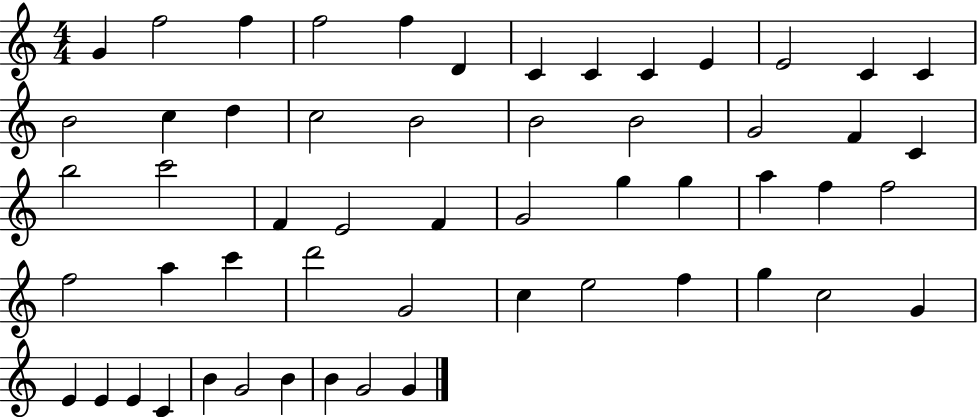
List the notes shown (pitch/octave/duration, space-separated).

G4/q F5/h F5/q F5/h F5/q D4/q C4/q C4/q C4/q E4/q E4/h C4/q C4/q B4/h C5/q D5/q C5/h B4/h B4/h B4/h G4/h F4/q C4/q B5/h C6/h F4/q E4/h F4/q G4/h G5/q G5/q A5/q F5/q F5/h F5/h A5/q C6/q D6/h G4/h C5/q E5/h F5/q G5/q C5/h G4/q E4/q E4/q E4/q C4/q B4/q G4/h B4/q B4/q G4/h G4/q